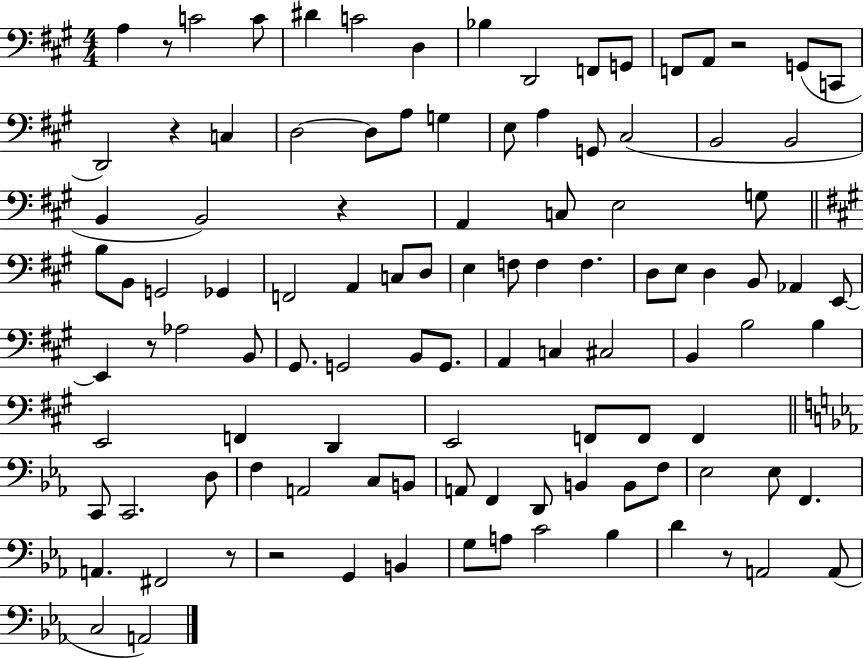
X:1
T:
M:4/4
L:1/8
K:A clef=bass
A,2 z =C4 =C | ^D2 =C4 =D,2 | _B,2 D,,4 =F,, =G,, | =F,, A,, z4 (=G,, =C,, |
D,,4) z2 =C,2 | D,4- D, A, =G,2 | E, A,2 =G,, (C,4 | B,,4 B,,4 |
B,,2 B,,4) z2 | A,,2 =C, E,4 =G, ||
K:A clef=bass
B, B,, =G,,4 _G,,2 | =F,,4 A,,2 =C, D, | E,2 =F, =F,2 =F,3 | D, E, D,2 B,, _A,,2 E,,- |
E,,2 z _A,4 B,, | G,,3/2 =G,,4 B,, =G,,3/2 | A,,2 =C,2 ^C,4 | B,,2 B,4 B,2 |
E,,4 =F,,2 D,,2 | E,,4 =F,, =F,, =F,,2 ||
K:Eb clef=bass
C,, C,,6 D, | F,2 =A,,4 C, =B,, | =A,, F,,2 D,, =B,,2 =B,, F, | E,4 E, F,,3 |
=A,,3 ^F,,4 z | z4 G,,2 =B,,2 | G, =A, C4 B,2 | D2 z =A,,4 (=A,, |
C,4 =A,,4) |]